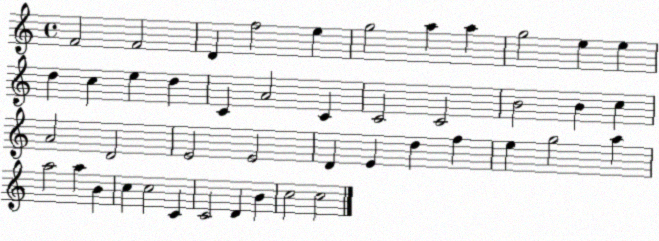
X:1
T:
M:C
L:1/8
K:C
F4 F4 | D2 f4 e2 | g4 a2 a2 | g4 e2 e2 |
d2 c2 e2 d2 | C2 A4 C2 | C4 C4 | B4 B2 c2 |
A4 D4 | E4 E4 | D2 E2 d2 f2 | e2 g4 a2 |
a4 a2 B2 | c2 c4 C2 | C4 D2 B2 | c4 c4 |]